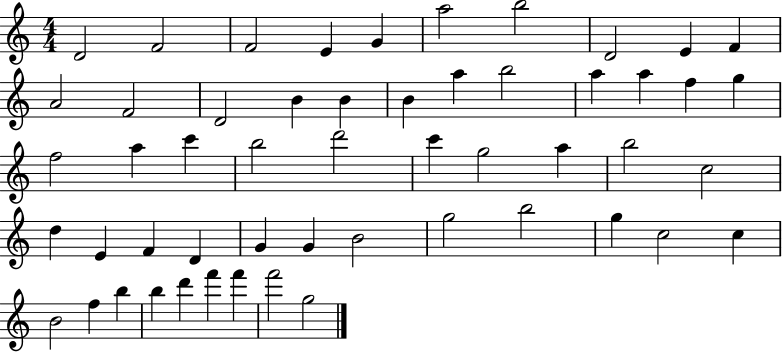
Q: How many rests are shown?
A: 0